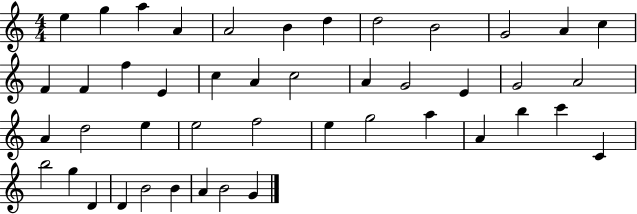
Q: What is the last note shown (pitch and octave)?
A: G4